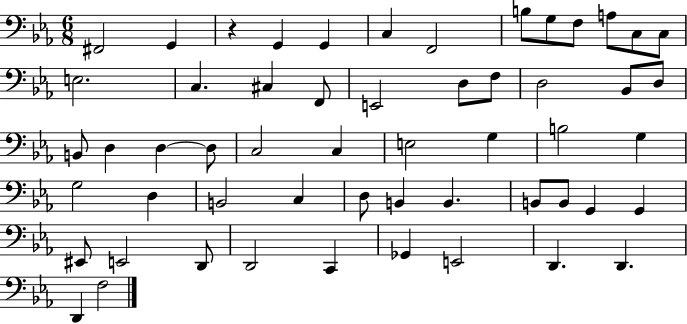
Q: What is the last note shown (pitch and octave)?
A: F3